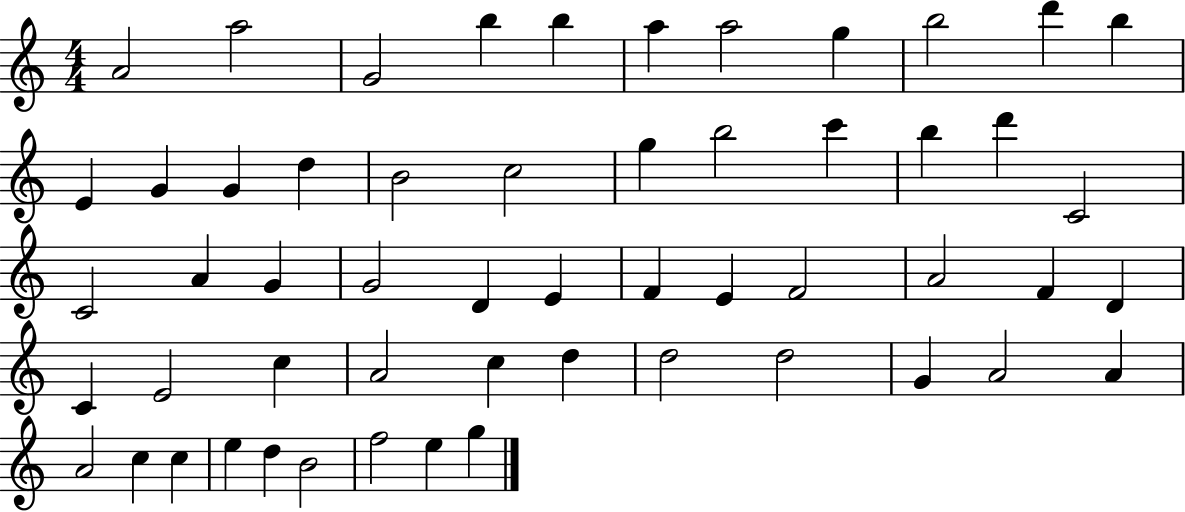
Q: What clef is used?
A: treble